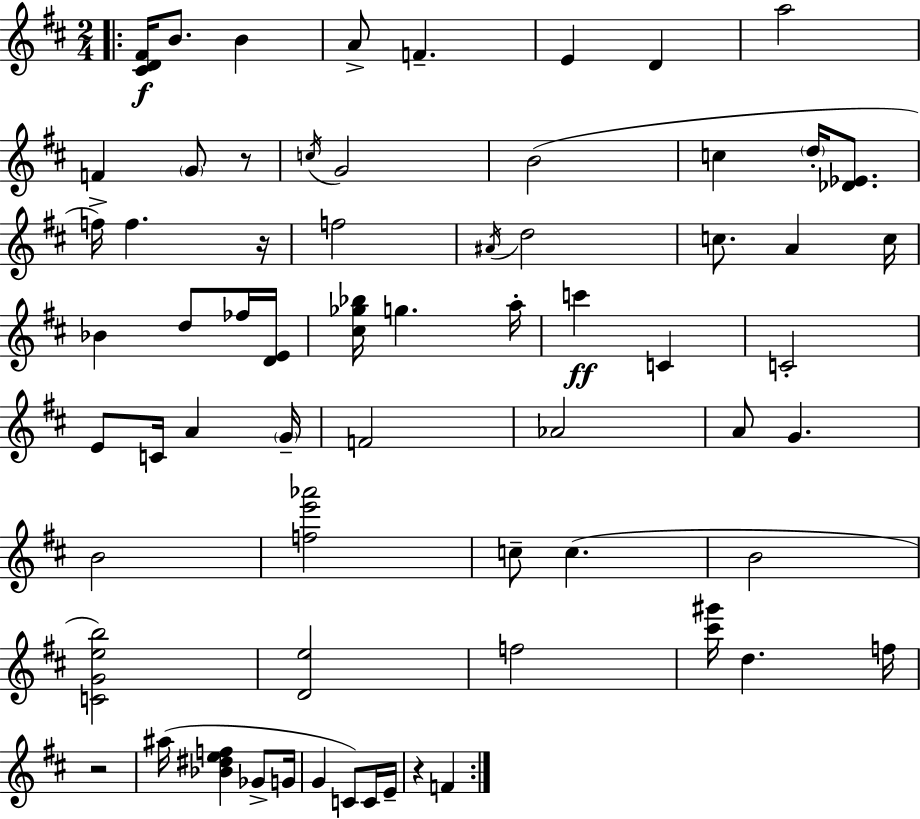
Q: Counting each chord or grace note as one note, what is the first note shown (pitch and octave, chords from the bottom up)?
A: [C#4,D4,F#4]